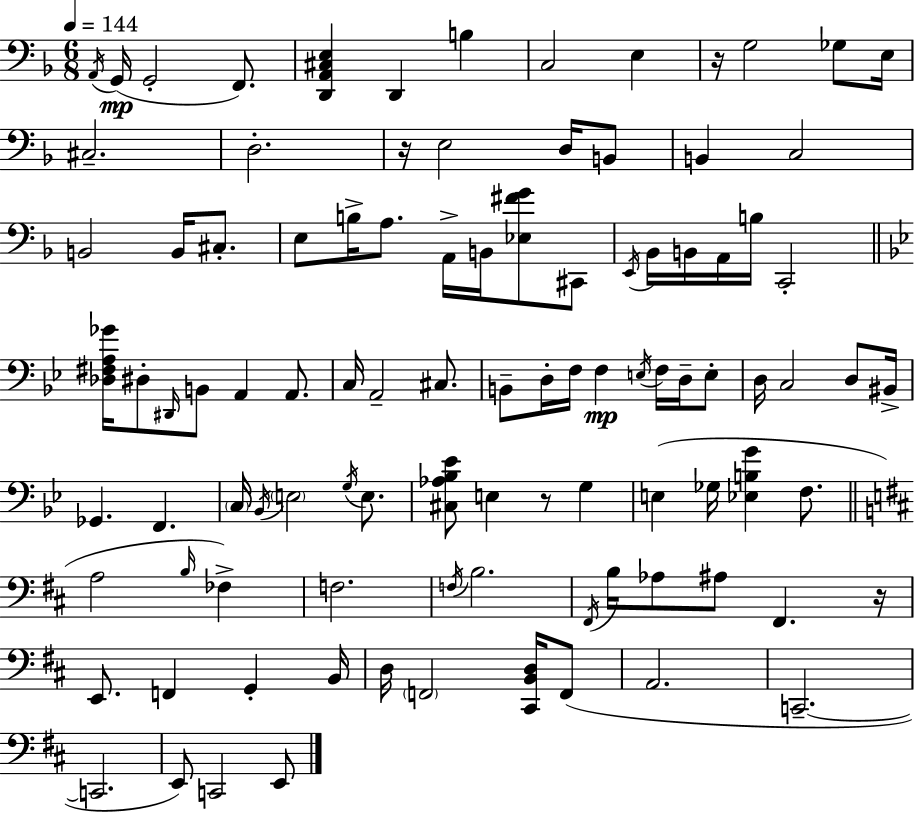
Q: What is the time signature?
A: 6/8